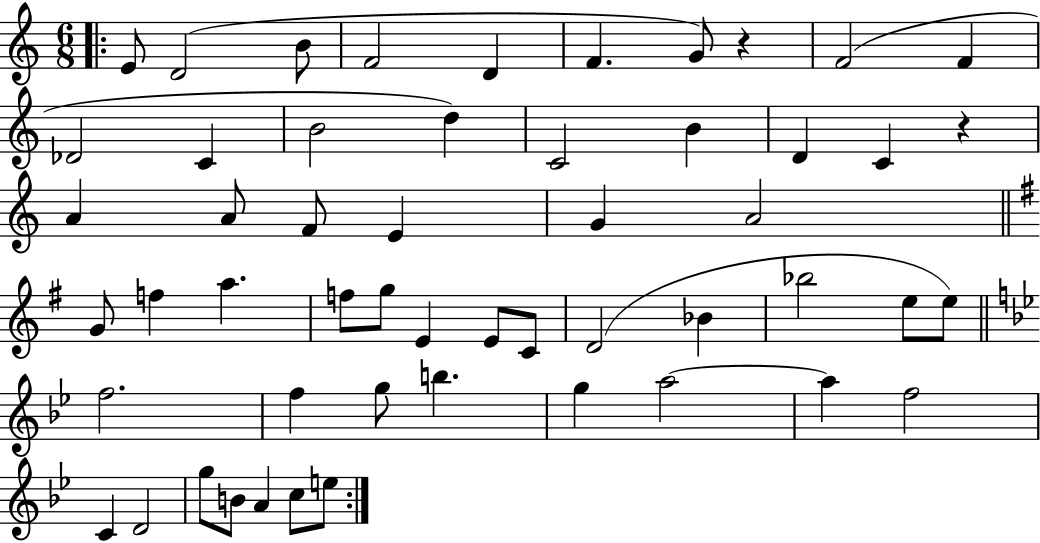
E4/e D4/h B4/e F4/h D4/q F4/q. G4/e R/q F4/h F4/q Db4/h C4/q B4/h D5/q C4/h B4/q D4/q C4/q R/q A4/q A4/e F4/e E4/q G4/q A4/h G4/e F5/q A5/q. F5/e G5/e E4/q E4/e C4/e D4/h Bb4/q Bb5/h E5/e E5/e F5/h. F5/q G5/e B5/q. G5/q A5/h A5/q F5/h C4/q D4/h G5/e B4/e A4/q C5/e E5/e